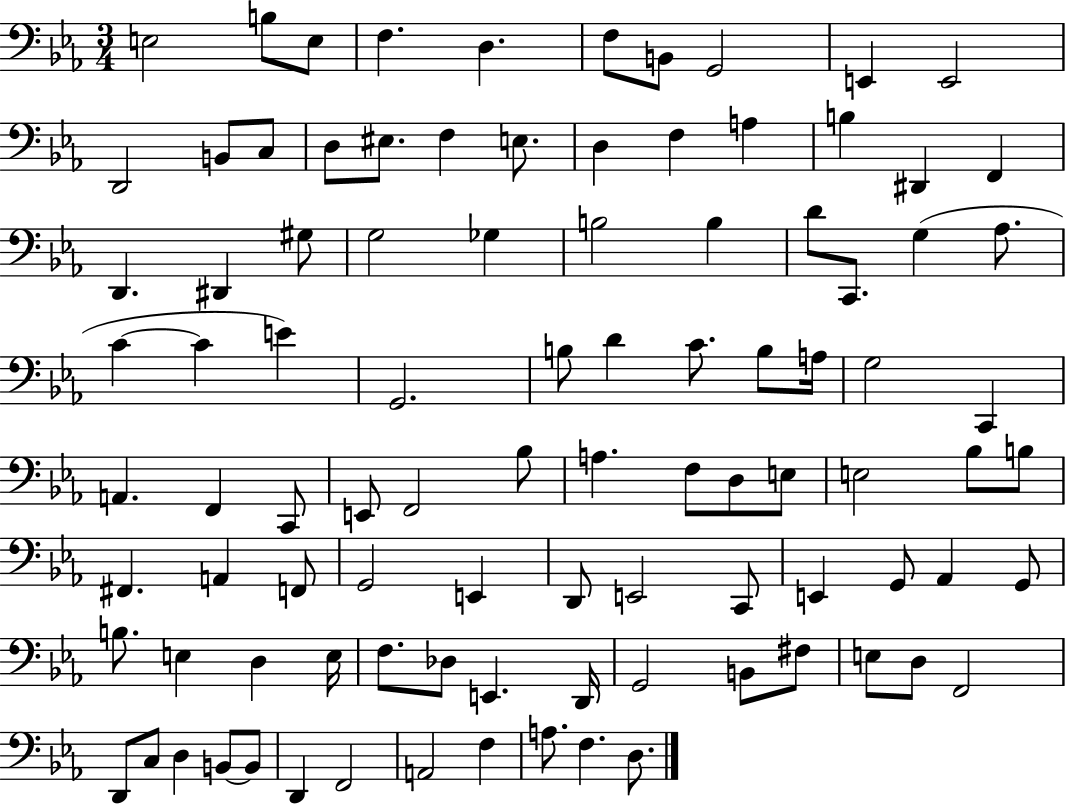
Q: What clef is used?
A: bass